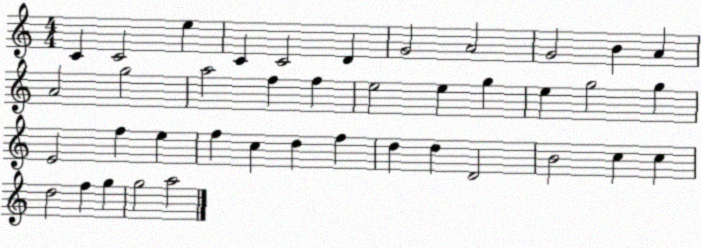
X:1
T:
M:4/4
L:1/8
K:C
C2 C4 e2 | C2 C4 D2 | G4 A4 | G4 B2 A2 |
A4 g4 | a4 f2 f2 | e4 e2 g2 | e2 g4 g2 |
E4 f2 e2 | f2 c2 d2 f2 | d2 d2 D4 | B4 c2 c2 |
d4 f2 g2 | g4 a4 |]